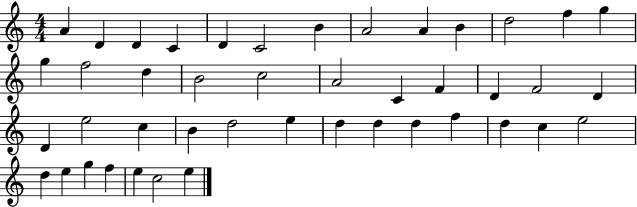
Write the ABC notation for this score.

X:1
T:
M:4/4
L:1/8
K:C
A2 D2 D2 C2 | D2 C4 B2 | A4 A2 B2 | d4 f2 g2 |
g2 f4 d2 | B4 c4 | A4 C2 F2 | D2 F4 D2 |
D2 e4 c2 | B2 d4 e2 | d2 d2 d2 f2 | d2 c2 e4 |
d2 e2 g2 f2 | e2 c4 e2 |]